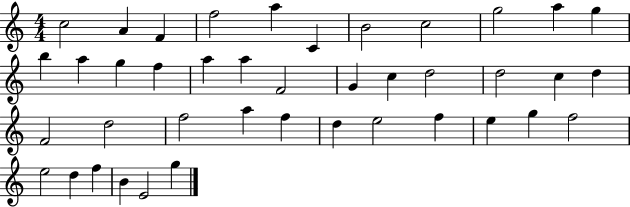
C5/h A4/q F4/q F5/h A5/q C4/q B4/h C5/h G5/h A5/q G5/q B5/q A5/q G5/q F5/q A5/q A5/q F4/h G4/q C5/q D5/h D5/h C5/q D5/q F4/h D5/h F5/h A5/q F5/q D5/q E5/h F5/q E5/q G5/q F5/h E5/h D5/q F5/q B4/q E4/h G5/q